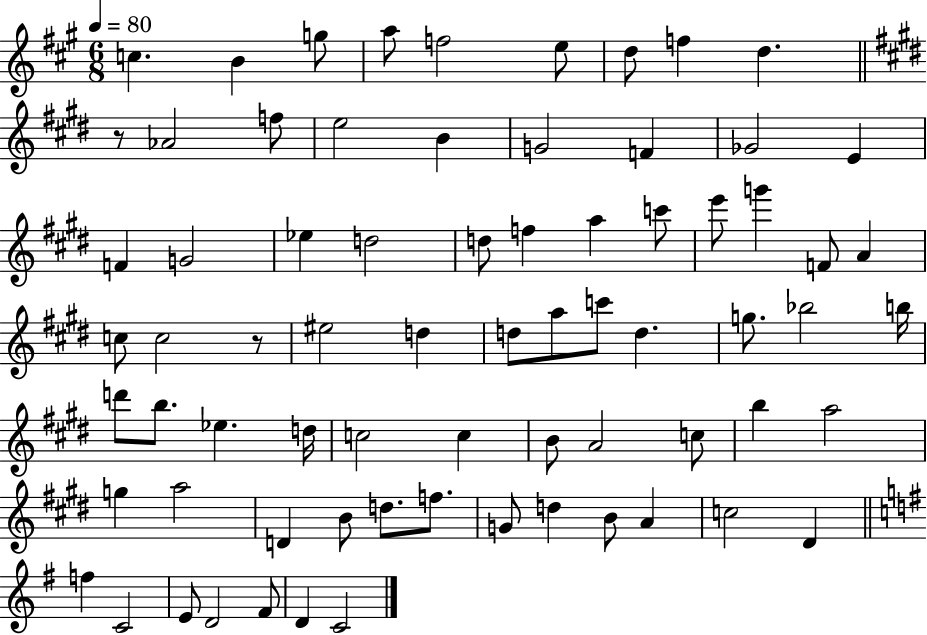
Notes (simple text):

C5/q. B4/q G5/e A5/e F5/h E5/e D5/e F5/q D5/q. R/e Ab4/h F5/e E5/h B4/q G4/h F4/q Gb4/h E4/q F4/q G4/h Eb5/q D5/h D5/e F5/q A5/q C6/e E6/e G6/q F4/e A4/q C5/e C5/h R/e E#5/h D5/q D5/e A5/e C6/e D5/q. G5/e. Bb5/h B5/s D6/e B5/e. Eb5/q. D5/s C5/h C5/q B4/e A4/h C5/e B5/q A5/h G5/q A5/h D4/q B4/e D5/e. F5/e. G4/e D5/q B4/e A4/q C5/h D#4/q F5/q C4/h E4/e D4/h F#4/e D4/q C4/h